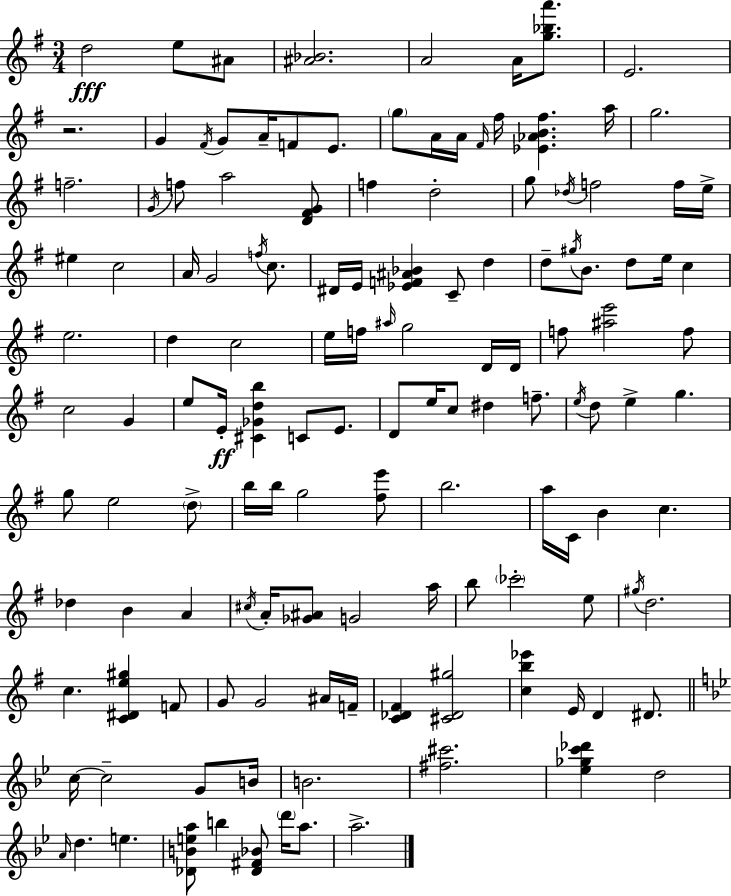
{
  \clef treble
  \numericTimeSignature
  \time 3/4
  \key e \minor
  d''2\fff e''8 ais'8 | <ais' bes'>2. | a'2 a'16 <g'' bes'' a'''>8. | e'2. | \break r2. | g'4 \acciaccatura { fis'16 } g'8 a'16-- f'8 e'8. | \parenthesize g''8 a'16 a'16 \grace { fis'16 } fis''16 <ees' aes' b' fis''>4. a''16 | g''2. | \break f''2.-- | \acciaccatura { g'16 } f''8 a''2 <d' fis' g'>8 | f''4 d''2-. | g''8 \acciaccatura { des''16 } f''2 f''16 e''16-> | \break eis''4 c''2 | a'16 g'2 \acciaccatura { f''16 } c''8. | dis'16 e'16 <ees' f' ais' bes'>4 c'8-- d''4 | d''8-- \acciaccatura { gis''16 } b'8. d''8 e''16 c''4 | \break e''2. | d''4 c''2 | e''16 f''16 \grace { ais''16 } g''2 d'16 d'16 | f''8 <ais'' e'''>2 f''8 | \break c''2 g'4 | e''8 e'16-.\ff <cis' ges' d'' b''>4 c'8 e'8. | d'8 e''16 c''8 dis''4 f''8.-- | \acciaccatura { e''16 } d''8 e''4-> g''4. | \break g''8 e''2 \parenthesize d''8-> | b''16 b''16 g''2 <fis'' e'''>8 | b''2. | a''16 c'16 b'4 c''4. | \break des''4 b'4 a'4 | \acciaccatura { cis''16 } a'16-. <ges' ais'>8 g'2 a''16 | b''8 \parenthesize ces'''2-. e''8 | \acciaccatura { gis''16 } d''2. | \break c''4. <c' dis' e'' gis''>4 f'8 | g'8 g'2 ais'16 f'16-- | <c' des' fis'>4 <cis' des' gis''>2 | <c'' b'' ees'''>4 e'16 d'4 dis'8. | \break \bar "||" \break \key bes \major c''16~ c''2-- g'8 b'16 | b'2. | <fis'' cis'''>2. | <ees'' ges'' c''' des'''>4 d''2 | \break \grace { a'16 } d''4. e''4. | <des' b' e'' a''>8 b''4 <des' fis' bes'>8 \parenthesize d'''16 a''8. | a''2.-> | \bar "|."
}